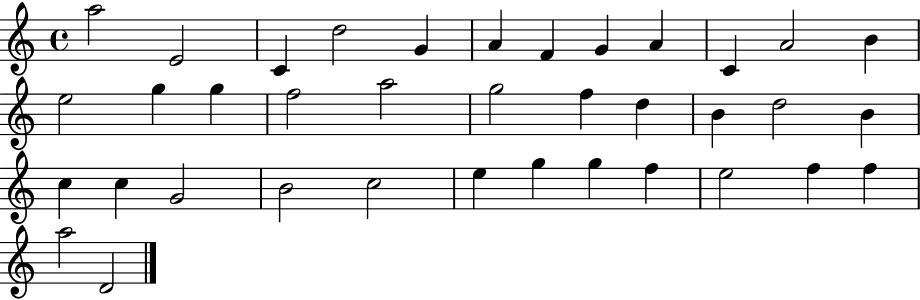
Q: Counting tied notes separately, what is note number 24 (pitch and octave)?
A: C5